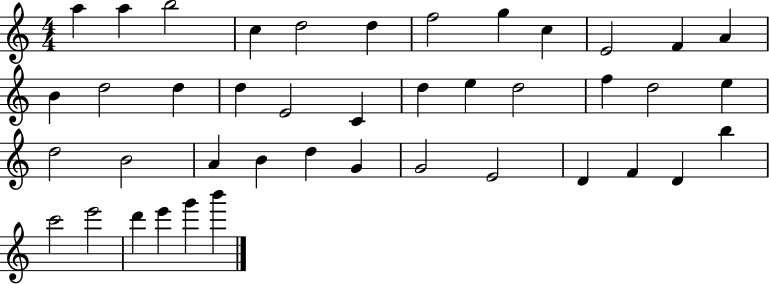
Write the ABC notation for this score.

X:1
T:
M:4/4
L:1/8
K:C
a2 a2 b4 | c2 d4 d2 | f4 g2 c2 | E4 F2 A2 |
B2 d4 d2 | d2 E4 C2 | d2 e2 d4 | f2 d4 e2 |
d4 B4 | A2 B2 d2 G2 | G4 E4 | D2 F2 D2 b2 |
c'4 e'4 | d'2 e'2 g'2 b'2 |]